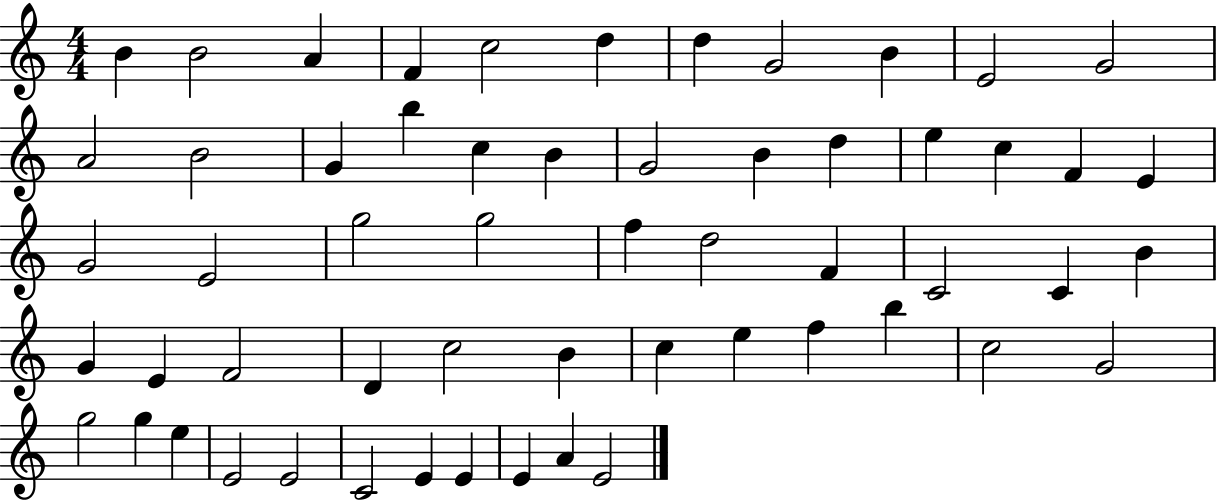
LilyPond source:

{
  \clef treble
  \numericTimeSignature
  \time 4/4
  \key c \major
  b'4 b'2 a'4 | f'4 c''2 d''4 | d''4 g'2 b'4 | e'2 g'2 | \break a'2 b'2 | g'4 b''4 c''4 b'4 | g'2 b'4 d''4 | e''4 c''4 f'4 e'4 | \break g'2 e'2 | g''2 g''2 | f''4 d''2 f'4 | c'2 c'4 b'4 | \break g'4 e'4 f'2 | d'4 c''2 b'4 | c''4 e''4 f''4 b''4 | c''2 g'2 | \break g''2 g''4 e''4 | e'2 e'2 | c'2 e'4 e'4 | e'4 a'4 e'2 | \break \bar "|."
}